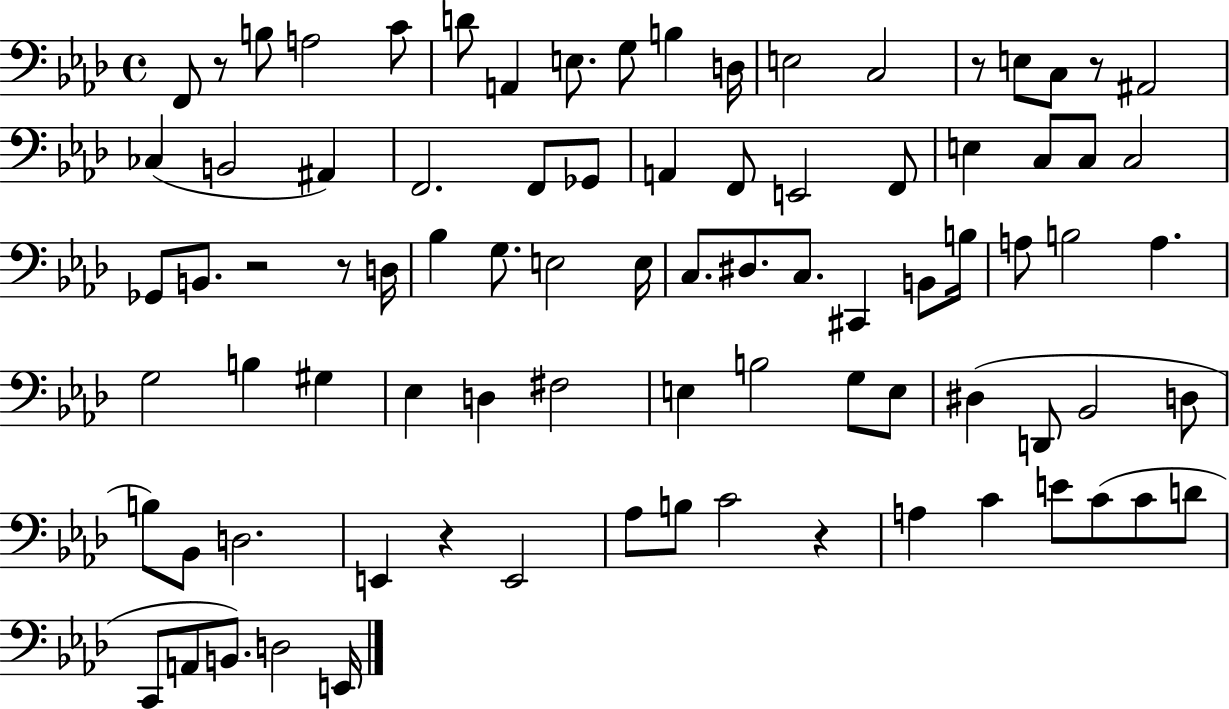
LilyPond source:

{
  \clef bass
  \time 4/4
  \defaultTimeSignature
  \key aes \major
  f,8 r8 b8 a2 c'8 | d'8 a,4 e8. g8 b4 d16 | e2 c2 | r8 e8 c8 r8 ais,2 | \break ces4( b,2 ais,4) | f,2. f,8 ges,8 | a,4 f,8 e,2 f,8 | e4 c8 c8 c2 | \break ges,8 b,8. r2 r8 d16 | bes4 g8. e2 e16 | c8. dis8. c8. cis,4 b,8 b16 | a8 b2 a4. | \break g2 b4 gis4 | ees4 d4 fis2 | e4 b2 g8 e8 | dis4( d,8 bes,2 d8 | \break b8) bes,8 d2. | e,4 r4 e,2 | aes8 b8 c'2 r4 | a4 c'4 e'8 c'8( c'8 d'8 | \break c,8 a,8 b,8.) d2 e,16 | \bar "|."
}